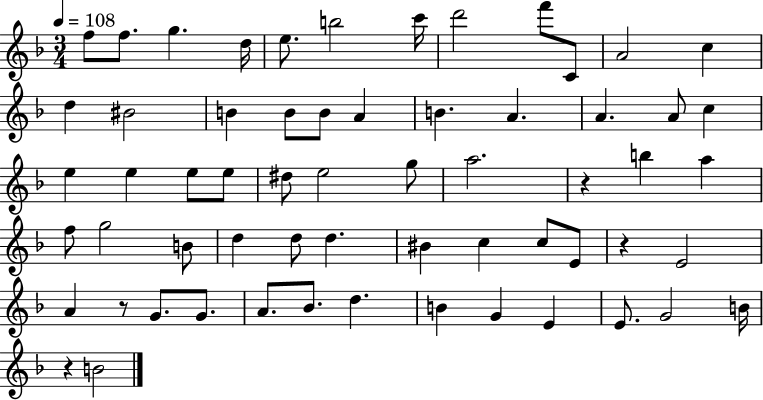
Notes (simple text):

F5/e F5/e. G5/q. D5/s E5/e. B5/h C6/s D6/h F6/e C4/e A4/h C5/q D5/q B#4/h B4/q B4/e B4/e A4/q B4/q. A4/q. A4/q. A4/e C5/q E5/q E5/q E5/e E5/e D#5/e E5/h G5/e A5/h. R/q B5/q A5/q F5/e G5/h B4/e D5/q D5/e D5/q. B#4/q C5/q C5/e E4/e R/q E4/h A4/q R/e G4/e. G4/e. A4/e. Bb4/e. D5/q. B4/q G4/q E4/q E4/e. G4/h B4/s R/q B4/h